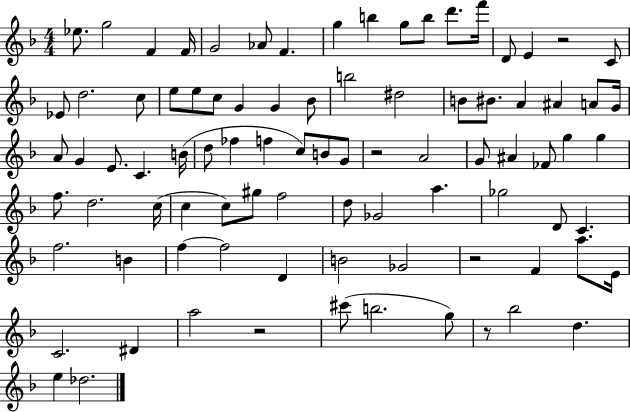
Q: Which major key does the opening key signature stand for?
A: F major